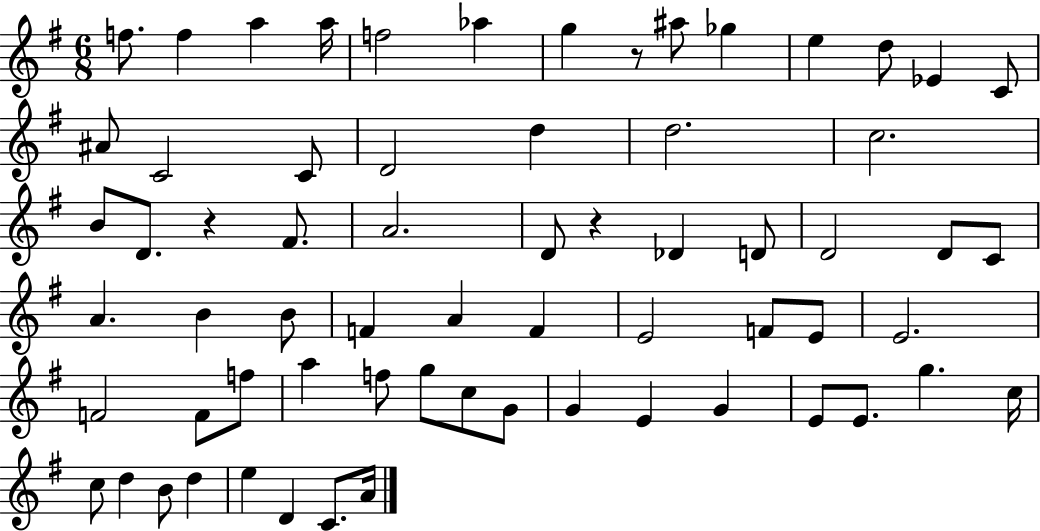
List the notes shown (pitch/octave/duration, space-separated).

F5/e. F5/q A5/q A5/s F5/h Ab5/q G5/q R/e A#5/e Gb5/q E5/q D5/e Eb4/q C4/e A#4/e C4/h C4/e D4/h D5/q D5/h. C5/h. B4/e D4/e. R/q F#4/e. A4/h. D4/e R/q Db4/q D4/e D4/h D4/e C4/e A4/q. B4/q B4/e F4/q A4/q F4/q E4/h F4/e E4/e E4/h. F4/h F4/e F5/e A5/q F5/e G5/e C5/e G4/e G4/q E4/q G4/q E4/e E4/e. G5/q. C5/s C5/e D5/q B4/e D5/q E5/q D4/q C4/e. A4/s